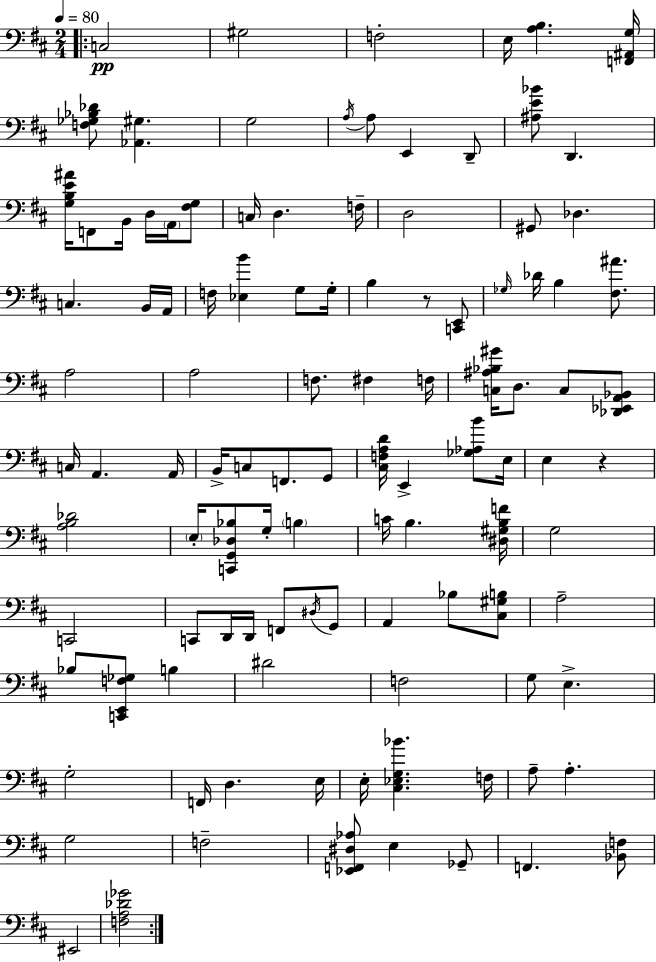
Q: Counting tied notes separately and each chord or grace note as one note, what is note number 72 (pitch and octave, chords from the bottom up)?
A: C2